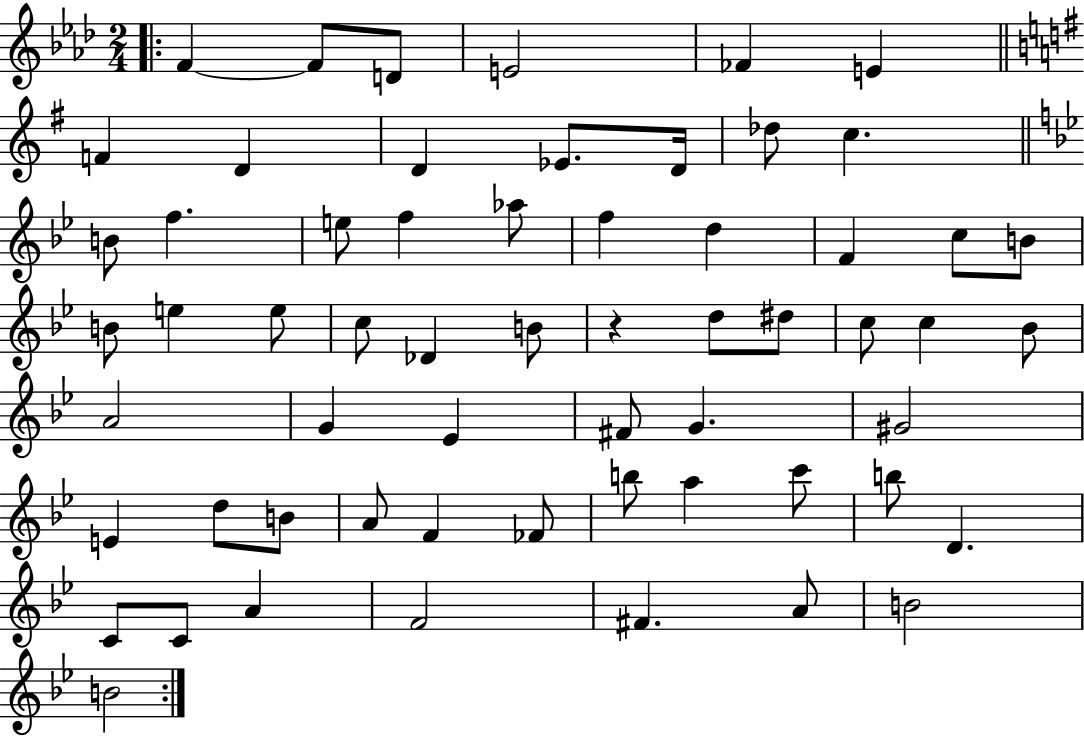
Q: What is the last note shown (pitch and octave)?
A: B4